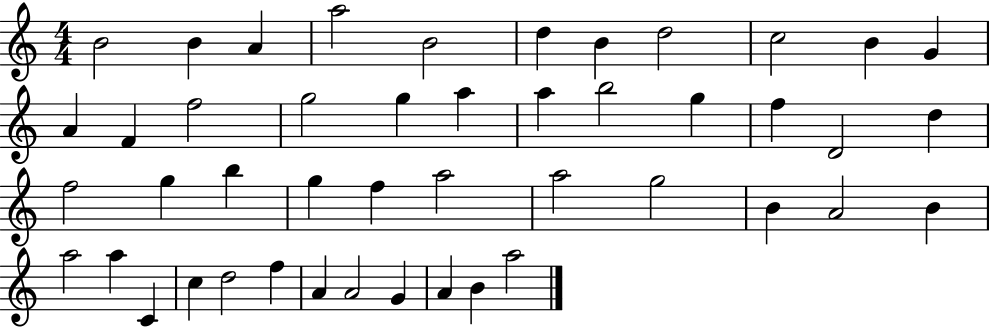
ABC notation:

X:1
T:
M:4/4
L:1/8
K:C
B4 B2 A2 | a4 B4 | d2 B2 d4 | c4 B2 G2 |
A2 F2 f4 | g4 g2 a2 | a2 b4 g2 | f2 D4 d2 |
f4 g2 b2 | g2 f2 a4 | a4 g4 | B2 A4 B2 |
a4 a2 C2 | c2 d4 f2 | A2 A4 G2 | A2 B2 a4 |]